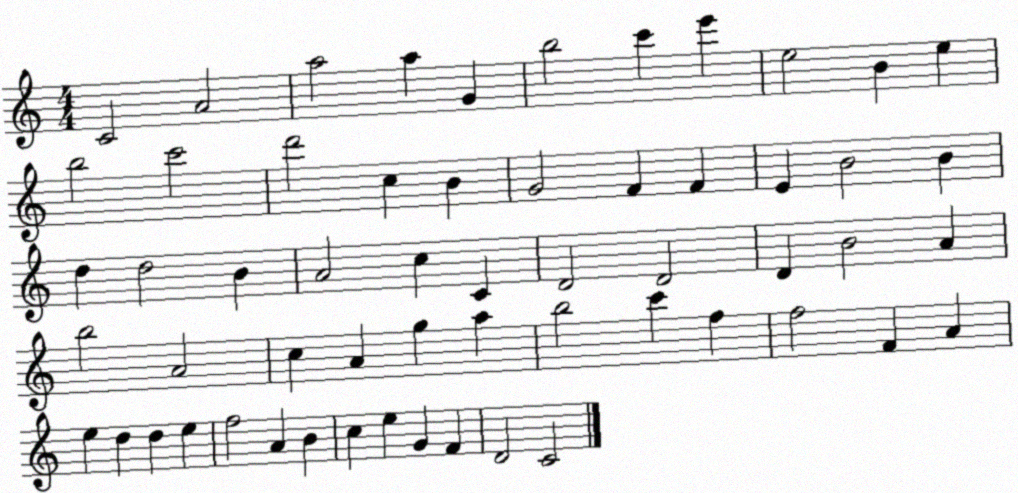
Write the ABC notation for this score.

X:1
T:
M:4/4
L:1/8
K:C
C4 A4 | a4 a2 G2 | b4 c'2 e'2 | e4 B2 e2 |
b4 c'4 | d'4 c2 B2 | G4 F2 F2 | E2 B4 B2 |
d2 d4 B2 | A4 c2 C2 | D4 D4 | D2 B4 A2 |
b4 A4 | c2 A2 g2 a2 | b4 c'2 f2 | f4 F2 A2 |
e2 d2 d2 e2 | f4 A2 B2 | c2 e2 G2 F2 | D4 C4 |]